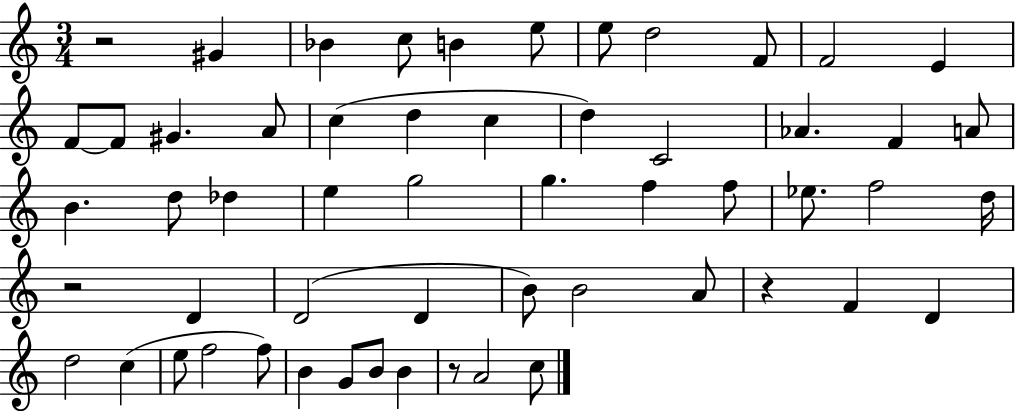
R/h G#4/q Bb4/q C5/e B4/q E5/e E5/e D5/h F4/e F4/h E4/q F4/e F4/e G#4/q. A4/e C5/q D5/q C5/q D5/q C4/h Ab4/q. F4/q A4/e B4/q. D5/e Db5/q E5/q G5/h G5/q. F5/q F5/e Eb5/e. F5/h D5/s R/h D4/q D4/h D4/q B4/e B4/h A4/e R/q F4/q D4/q D5/h C5/q E5/e F5/h F5/e B4/q G4/e B4/e B4/q R/e A4/h C5/e